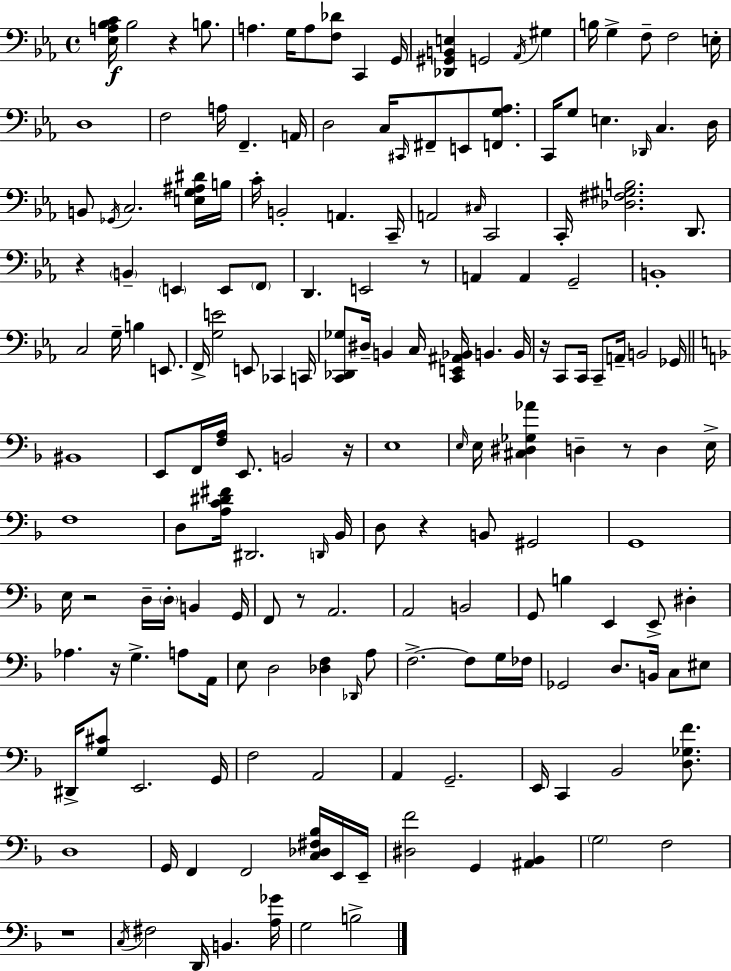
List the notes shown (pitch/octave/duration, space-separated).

[Eb3,A3,Bb3,C4]/s Bb3/h R/q B3/e. A3/q. G3/s A3/e [F3,Db4]/e C2/q G2/s [Db2,G#2,B2,E3]/q G2/h {Ab2/s} G#3/q B3/s G3/q F3/e F3/h E3/s D3/w F3/h A3/s F2/q. A2/s D3/h C3/s {C#2/s} F#2/e E2/e [F2,G3,Ab3]/e. C2/s G3/e E3/q. {Db2/s} C3/q. D3/s B2/e {Gb2/s} C3/h. [E3,G3,A#3,D#4]/s B3/s C4/s B2/h A2/q. C2/s A2/h {C#3/s} C2/h C2/s [Db3,F#3,G#3,B3]/h. D2/e. R/q B2/q E2/q E2/e F2/e D2/q. E2/h R/e A2/q A2/q G2/h B2/w C3/h G3/s B3/q E2/e. F2/s [G3,E4]/h E2/e Cb2/q C2/s [C2,Db2,Gb3]/e D#3/s B2/q C3/s [C2,E2,A#2,Bb2]/s B2/q. B2/s R/s C2/e C2/s C2/e A2/s B2/h Gb2/s B#2/w E2/e F2/s [F3,A3]/s E2/e. B2/h R/s E3/w {E3/s} E3/s [C#3,D#3,Gb3,Ab4]/q D3/q R/e D3/q E3/s F3/w D3/e [A3,C4,D#4,F#4]/s D#2/h. {D2/s} Bb2/s D3/e R/q B2/e G#2/h G2/w E3/s R/h D3/s D3/s B2/q G2/s F2/e R/e A2/h. A2/h B2/h G2/e B3/q E2/q E2/e D#3/q Ab3/q. R/s G3/q. A3/e A2/s E3/e D3/h [Db3,F3]/q {Db2/s} A3/e F3/h. F3/e G3/s Fb3/s Gb2/h D3/e. B2/s C3/e E#3/e D#2/s [G3,C#4]/e E2/h. G2/s F3/h A2/h A2/q G2/h. E2/s C2/q Bb2/h [D3,Gb3,F4]/e. D3/w G2/s F2/q F2/h [C3,Db3,F#3,Bb3]/s E2/s E2/s [D#3,F4]/h G2/q [A#2,Bb2]/q G3/h F3/h R/w {C3/s} F#3/h D2/s B2/q. [A3,Gb4]/s G3/h B3/h